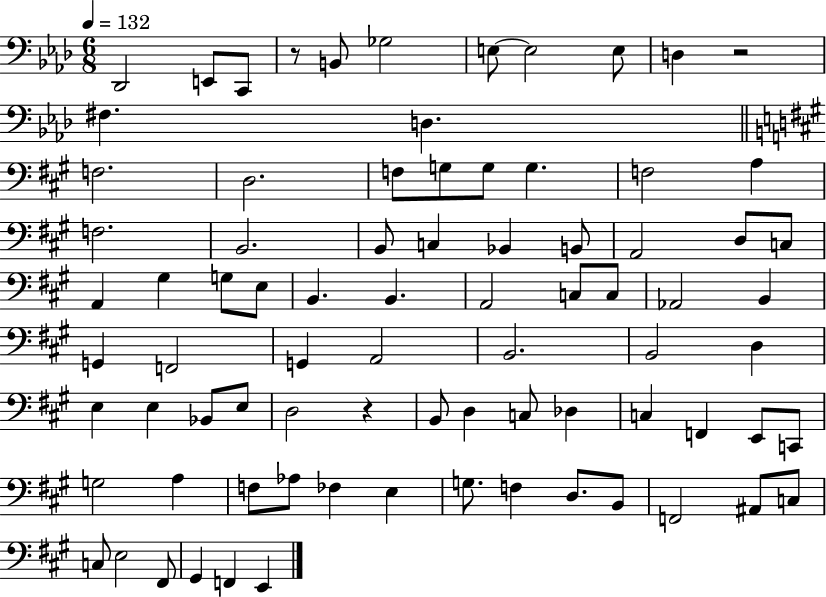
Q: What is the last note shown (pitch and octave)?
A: E2